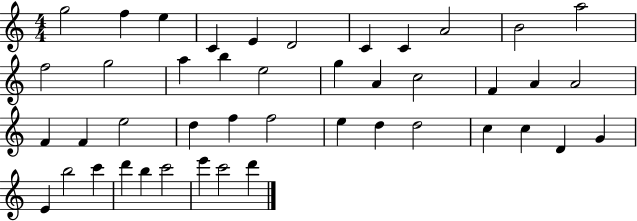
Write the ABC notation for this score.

X:1
T:
M:4/4
L:1/8
K:C
g4 f2 e2 | C2 E2 D4 | C2 C2 A4 | B4 a4 |
f4 g4 | a2 b2 e4 | g2 A2 c4 | F2 A2 A4 |
F2 F2 e4 | d2 f2 f4 | e2 d2 d4 | c2 c2 D2 G2 |
E2 b4 c'2 | d'2 b2 c'4 | e'2 c'4 d'2 |]